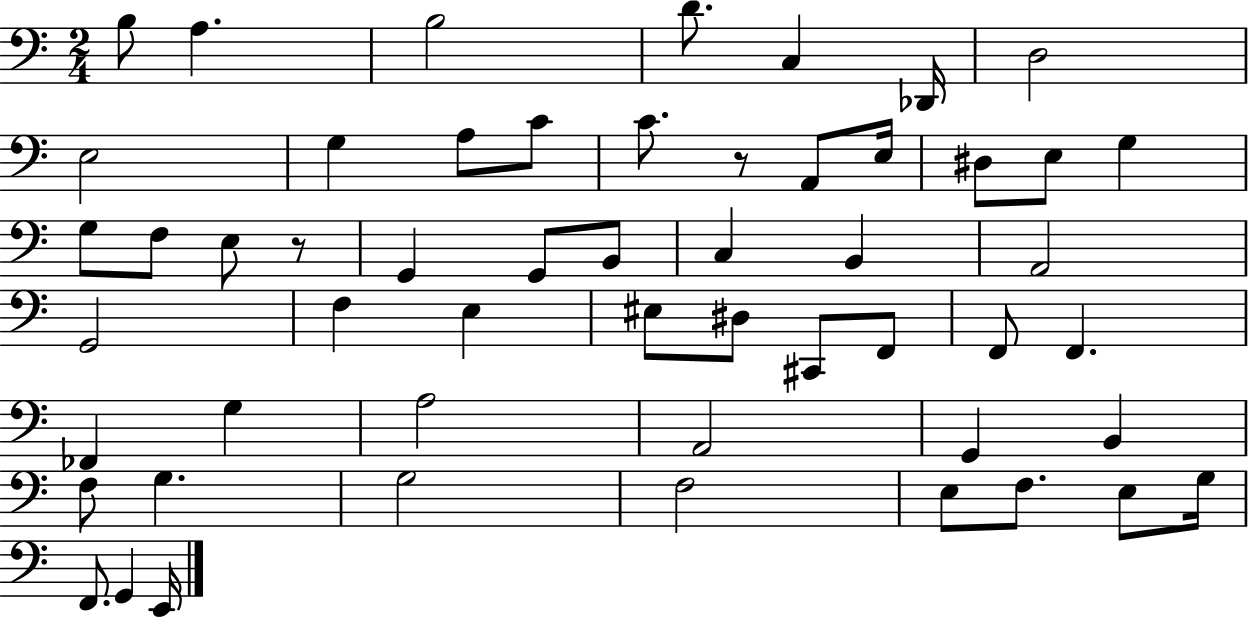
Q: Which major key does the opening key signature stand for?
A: C major